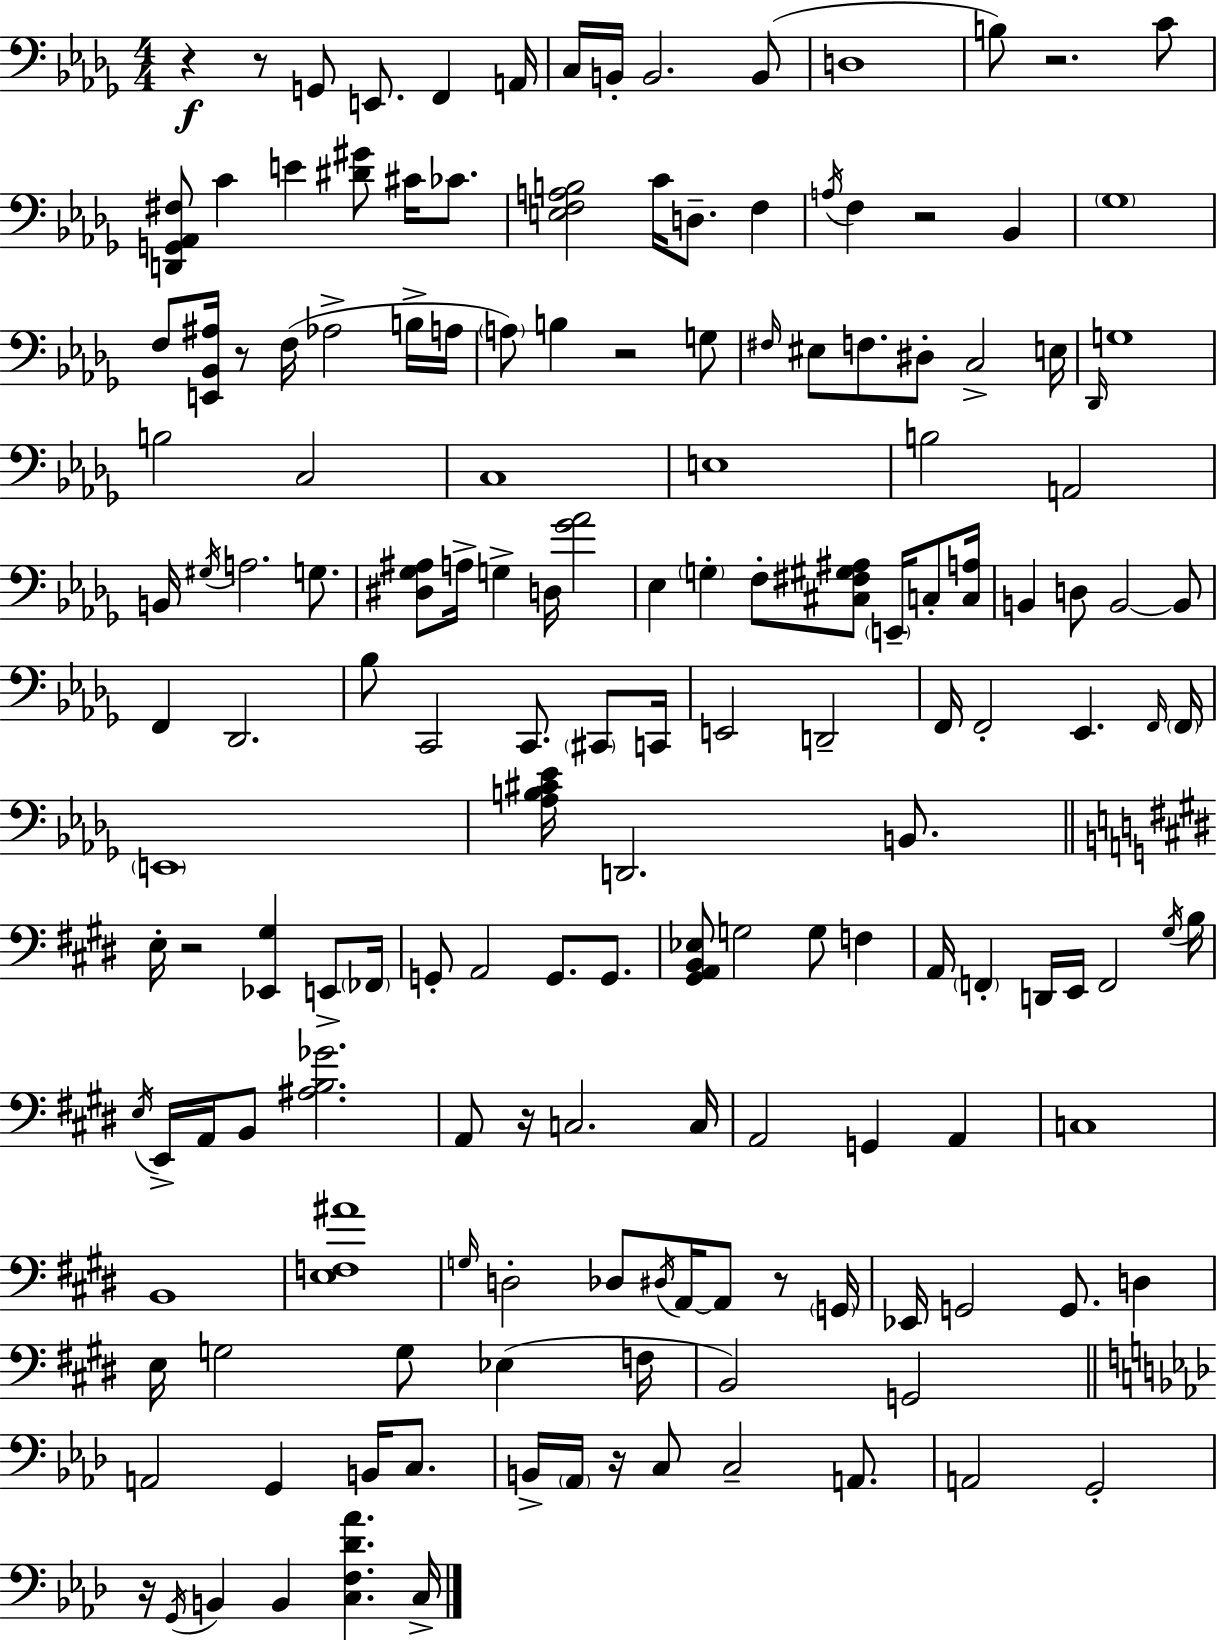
R/q R/e G2/e E2/e. F2/q A2/s C3/s B2/s B2/h. B2/e D3/w B3/e R/h. C4/e [D2,G2,Ab2,F#3]/e C4/q E4/q [D#4,G#4]/e C#4/s Cb4/e. [E3,F3,A3,B3]/h C4/s D3/e. F3/q {A3/s} F3/q R/h Bb2/q Gb3/w F3/e [E2,Bb2,A#3]/s R/e F3/s Ab3/h B3/s A3/s A3/e B3/q R/h G3/e {F#3/s} E#3/e F3/e. D#3/e C3/h E3/s {Db2/s} G3/w B3/h C3/h C3/w E3/w B3/h A2/h B2/s {G#3/s} A3/h. G3/e. [D#3,Gb3,A#3]/e A3/s G3/q D3/s [Gb4,Ab4]/h Eb3/q G3/q F3/e [C#3,F#3,G#3,A#3]/e E2/s C3/e [C3,A3]/s B2/q D3/e B2/h B2/e F2/q Db2/h. Bb3/e C2/h C2/e. C#2/e C2/s E2/h D2/h F2/s F2/h Eb2/q. {F2/s} F2/s E2/w [Ab3,B3,C#4,Eb4]/s D2/h. B2/e. E3/s R/h [Eb2,G#3]/q E2/e Fb2/s G2/e A2/h G2/e. G2/e. [G#2,A2,B2,Eb3]/e G3/h G3/e F3/q A2/s F2/q D2/s E2/s F2/h {G#3/s} B3/s {E3/s} E2/s A2/s B2/e [A#3,B3,Gb4]/h. A2/e R/s C3/h. C3/s A2/h G2/q A2/q C3/w B2/w [E3,F3,A#4]/w {G3/s} D3/h Db3/e {D#3/s} A2/s A2/e R/e G2/s Eb2/s G2/h G2/e. D3/q E3/s G3/h G3/e Eb3/q F3/s B2/h G2/h A2/h G2/q B2/s C3/e. B2/s Ab2/s R/s C3/e C3/h A2/e. A2/h G2/h R/s {G2/s} B2/q B2/q [C3,F3,Db4,Ab4]/q. C3/s